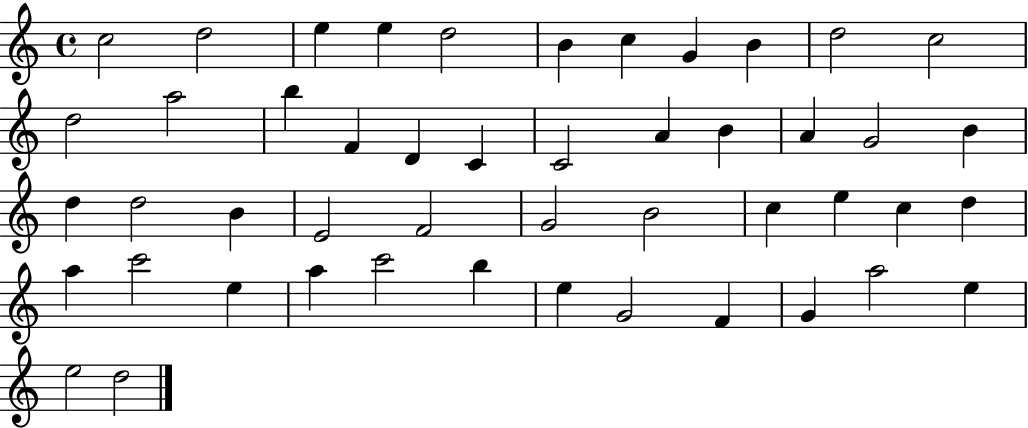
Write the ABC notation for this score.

X:1
T:
M:C
L:1/8
K:C
c4 d4 | e2 e2 d4 | B2 c2 G2 B2 | d4 c4 |
d4 a4 | b2 F2 D2 C2 | C4 A2 B2 | A2 G4 B2 |
d2 d4 B2 | E4 F4 | G4 B4 | c2 e2 c2 d2 |
a2 c'4 e2 | a2 c'4 b2 | e2 G4 F2 | G2 a4 e2 |
e4 d4 |]